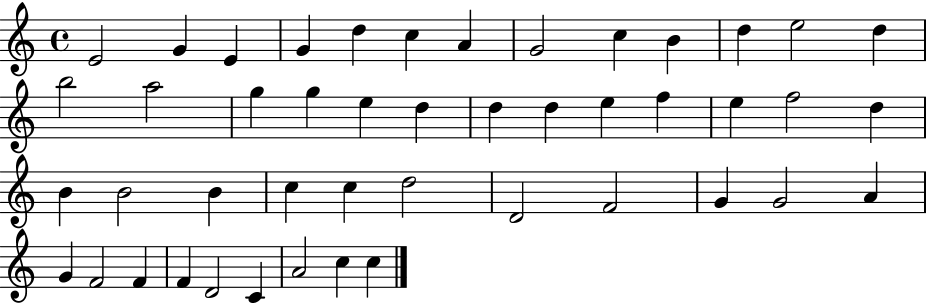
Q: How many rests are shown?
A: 0